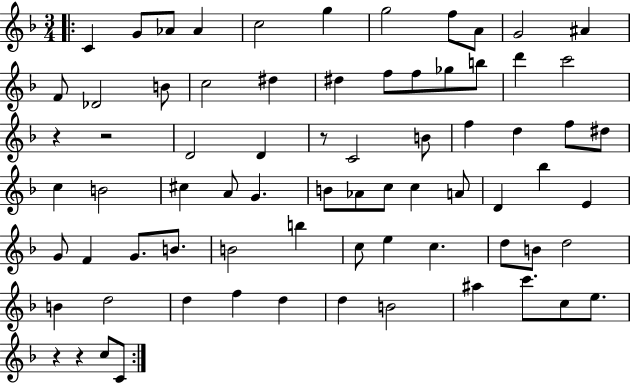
{
  \clef treble
  \numericTimeSignature
  \time 3/4
  \key f \major
  \repeat volta 2 { \bar ".|:" c'4 g'8 aes'8 aes'4 | c''2 g''4 | g''2 f''8 a'8 | g'2 ais'4 | \break f'8 des'2 b'8 | c''2 dis''4 | dis''4 f''8 f''8 ges''8 b''8 | d'''4 c'''2 | \break r4 r2 | d'2 d'4 | r8 c'2 b'8 | f''4 d''4 f''8 dis''8 | \break c''4 b'2 | cis''4 a'8 g'4. | b'8 aes'8 c''8 c''4 a'8 | d'4 bes''4 e'4 | \break g'8 f'4 g'8. b'8. | b'2 b''4 | c''8 e''4 c''4. | d''8 b'8 d''2 | \break b'4 d''2 | d''4 f''4 d''4 | d''4 b'2 | ais''4 c'''8. c''8 e''8. | \break r4 r4 c''8 c'8 | }
}